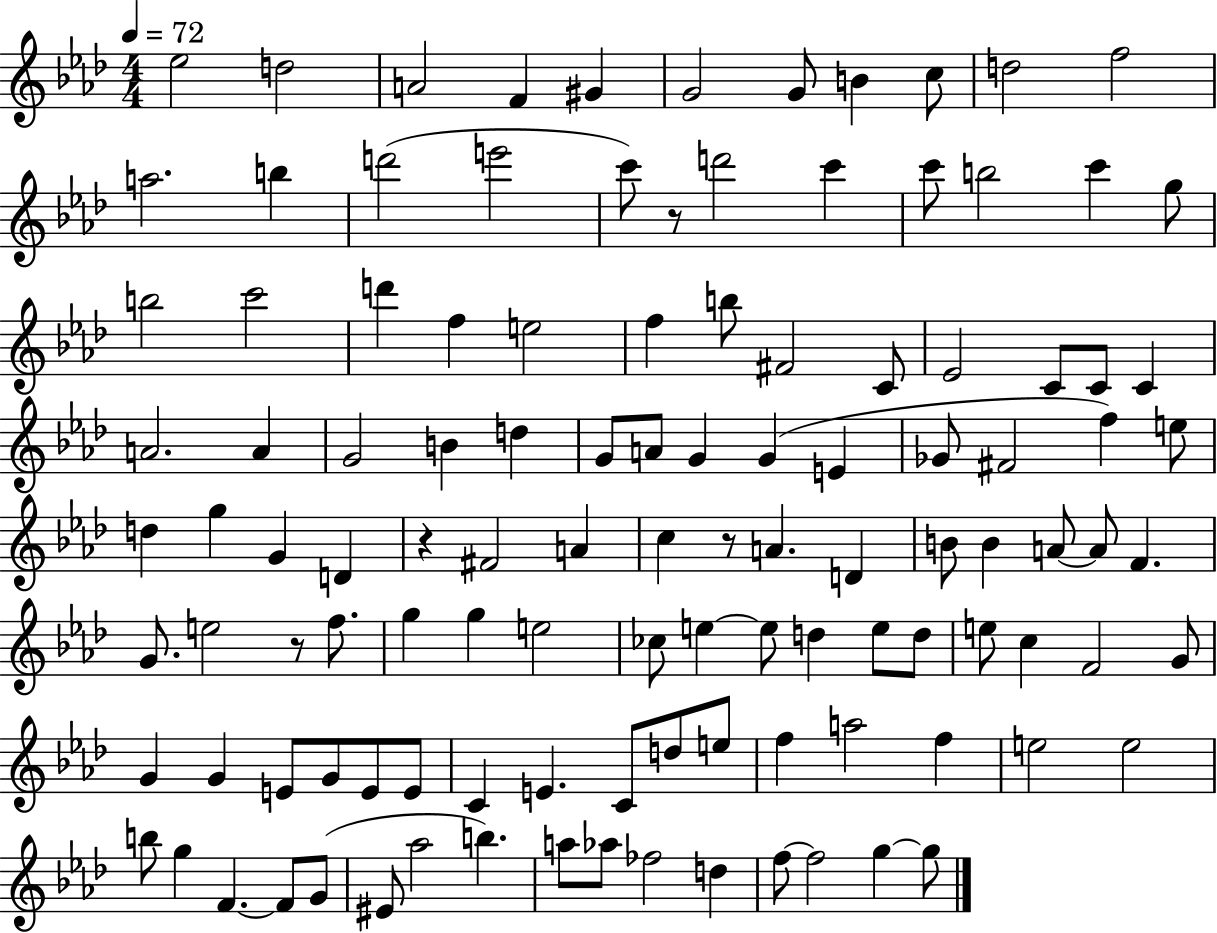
{
  \clef treble
  \numericTimeSignature
  \time 4/4
  \key aes \major
  \tempo 4 = 72
  ees''2 d''2 | a'2 f'4 gis'4 | g'2 g'8 b'4 c''8 | d''2 f''2 | \break a''2. b''4 | d'''2( e'''2 | c'''8) r8 d'''2 c'''4 | c'''8 b''2 c'''4 g''8 | \break b''2 c'''2 | d'''4 f''4 e''2 | f''4 b''8 fis'2 c'8 | ees'2 c'8 c'8 c'4 | \break a'2. a'4 | g'2 b'4 d''4 | g'8 a'8 g'4 g'4( e'4 | ges'8 fis'2 f''4) e''8 | \break d''4 g''4 g'4 d'4 | r4 fis'2 a'4 | c''4 r8 a'4. d'4 | b'8 b'4 a'8~ a'8 f'4. | \break g'8. e''2 r8 f''8. | g''4 g''4 e''2 | ces''8 e''4~ e''8 d''4 e''8 d''8 | e''8 c''4 f'2 g'8 | \break g'4 g'4 e'8 g'8 e'8 e'8 | c'4 e'4. c'8 d''8 e''8 | f''4 a''2 f''4 | e''2 e''2 | \break b''8 g''4 f'4.~ f'8 g'8( | eis'8 aes''2 b''4.) | a''8 aes''8 fes''2 d''4 | f''8~ f''2 g''4~ g''8 | \break \bar "|."
}